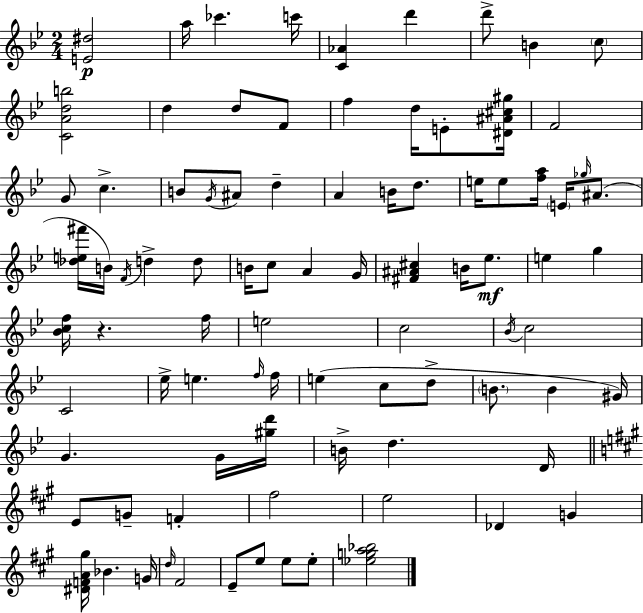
[E4,D#5]/h A5/s Cb6/q. C6/s [C4,Ab4]/q D6/q D6/e B4/q C5/e [C4,A4,D5,B5]/h D5/q D5/e F4/e F5/q D5/s E4/e [D#4,A#4,C#5,G#5]/s F4/h G4/e C5/q. B4/e {G4/s} A#4/e D5/q A4/q B4/s D5/e. E5/s E5/e [F5,A5]/s E4/s {Gb5/s} A#4/e. [Db5,E5,F#6]/s B4/s {F4/s} D5/q D5/e B4/s C5/e A4/q G4/s [F#4,A#4,C#5]/q B4/s Eb5/e. E5/q G5/q [Bb4,C5,F5]/s R/q. F5/s E5/h C5/h {Bb4/s} C5/h C4/h Eb5/s E5/q. {F5/s} F5/s E5/q C5/e D5/e B4/e. B4/q G#4/s G4/q. G4/s [G#5,D6]/s B4/s D5/q. D4/s E4/e G4/e F4/q F#5/h E5/h Db4/q G4/q [D#4,F4,A4,G#5]/s Bb4/q. G4/s {D5/s} F#4/h E4/e E5/e E5/e E5/e [Eb5,G5,A5,Bb5]/h